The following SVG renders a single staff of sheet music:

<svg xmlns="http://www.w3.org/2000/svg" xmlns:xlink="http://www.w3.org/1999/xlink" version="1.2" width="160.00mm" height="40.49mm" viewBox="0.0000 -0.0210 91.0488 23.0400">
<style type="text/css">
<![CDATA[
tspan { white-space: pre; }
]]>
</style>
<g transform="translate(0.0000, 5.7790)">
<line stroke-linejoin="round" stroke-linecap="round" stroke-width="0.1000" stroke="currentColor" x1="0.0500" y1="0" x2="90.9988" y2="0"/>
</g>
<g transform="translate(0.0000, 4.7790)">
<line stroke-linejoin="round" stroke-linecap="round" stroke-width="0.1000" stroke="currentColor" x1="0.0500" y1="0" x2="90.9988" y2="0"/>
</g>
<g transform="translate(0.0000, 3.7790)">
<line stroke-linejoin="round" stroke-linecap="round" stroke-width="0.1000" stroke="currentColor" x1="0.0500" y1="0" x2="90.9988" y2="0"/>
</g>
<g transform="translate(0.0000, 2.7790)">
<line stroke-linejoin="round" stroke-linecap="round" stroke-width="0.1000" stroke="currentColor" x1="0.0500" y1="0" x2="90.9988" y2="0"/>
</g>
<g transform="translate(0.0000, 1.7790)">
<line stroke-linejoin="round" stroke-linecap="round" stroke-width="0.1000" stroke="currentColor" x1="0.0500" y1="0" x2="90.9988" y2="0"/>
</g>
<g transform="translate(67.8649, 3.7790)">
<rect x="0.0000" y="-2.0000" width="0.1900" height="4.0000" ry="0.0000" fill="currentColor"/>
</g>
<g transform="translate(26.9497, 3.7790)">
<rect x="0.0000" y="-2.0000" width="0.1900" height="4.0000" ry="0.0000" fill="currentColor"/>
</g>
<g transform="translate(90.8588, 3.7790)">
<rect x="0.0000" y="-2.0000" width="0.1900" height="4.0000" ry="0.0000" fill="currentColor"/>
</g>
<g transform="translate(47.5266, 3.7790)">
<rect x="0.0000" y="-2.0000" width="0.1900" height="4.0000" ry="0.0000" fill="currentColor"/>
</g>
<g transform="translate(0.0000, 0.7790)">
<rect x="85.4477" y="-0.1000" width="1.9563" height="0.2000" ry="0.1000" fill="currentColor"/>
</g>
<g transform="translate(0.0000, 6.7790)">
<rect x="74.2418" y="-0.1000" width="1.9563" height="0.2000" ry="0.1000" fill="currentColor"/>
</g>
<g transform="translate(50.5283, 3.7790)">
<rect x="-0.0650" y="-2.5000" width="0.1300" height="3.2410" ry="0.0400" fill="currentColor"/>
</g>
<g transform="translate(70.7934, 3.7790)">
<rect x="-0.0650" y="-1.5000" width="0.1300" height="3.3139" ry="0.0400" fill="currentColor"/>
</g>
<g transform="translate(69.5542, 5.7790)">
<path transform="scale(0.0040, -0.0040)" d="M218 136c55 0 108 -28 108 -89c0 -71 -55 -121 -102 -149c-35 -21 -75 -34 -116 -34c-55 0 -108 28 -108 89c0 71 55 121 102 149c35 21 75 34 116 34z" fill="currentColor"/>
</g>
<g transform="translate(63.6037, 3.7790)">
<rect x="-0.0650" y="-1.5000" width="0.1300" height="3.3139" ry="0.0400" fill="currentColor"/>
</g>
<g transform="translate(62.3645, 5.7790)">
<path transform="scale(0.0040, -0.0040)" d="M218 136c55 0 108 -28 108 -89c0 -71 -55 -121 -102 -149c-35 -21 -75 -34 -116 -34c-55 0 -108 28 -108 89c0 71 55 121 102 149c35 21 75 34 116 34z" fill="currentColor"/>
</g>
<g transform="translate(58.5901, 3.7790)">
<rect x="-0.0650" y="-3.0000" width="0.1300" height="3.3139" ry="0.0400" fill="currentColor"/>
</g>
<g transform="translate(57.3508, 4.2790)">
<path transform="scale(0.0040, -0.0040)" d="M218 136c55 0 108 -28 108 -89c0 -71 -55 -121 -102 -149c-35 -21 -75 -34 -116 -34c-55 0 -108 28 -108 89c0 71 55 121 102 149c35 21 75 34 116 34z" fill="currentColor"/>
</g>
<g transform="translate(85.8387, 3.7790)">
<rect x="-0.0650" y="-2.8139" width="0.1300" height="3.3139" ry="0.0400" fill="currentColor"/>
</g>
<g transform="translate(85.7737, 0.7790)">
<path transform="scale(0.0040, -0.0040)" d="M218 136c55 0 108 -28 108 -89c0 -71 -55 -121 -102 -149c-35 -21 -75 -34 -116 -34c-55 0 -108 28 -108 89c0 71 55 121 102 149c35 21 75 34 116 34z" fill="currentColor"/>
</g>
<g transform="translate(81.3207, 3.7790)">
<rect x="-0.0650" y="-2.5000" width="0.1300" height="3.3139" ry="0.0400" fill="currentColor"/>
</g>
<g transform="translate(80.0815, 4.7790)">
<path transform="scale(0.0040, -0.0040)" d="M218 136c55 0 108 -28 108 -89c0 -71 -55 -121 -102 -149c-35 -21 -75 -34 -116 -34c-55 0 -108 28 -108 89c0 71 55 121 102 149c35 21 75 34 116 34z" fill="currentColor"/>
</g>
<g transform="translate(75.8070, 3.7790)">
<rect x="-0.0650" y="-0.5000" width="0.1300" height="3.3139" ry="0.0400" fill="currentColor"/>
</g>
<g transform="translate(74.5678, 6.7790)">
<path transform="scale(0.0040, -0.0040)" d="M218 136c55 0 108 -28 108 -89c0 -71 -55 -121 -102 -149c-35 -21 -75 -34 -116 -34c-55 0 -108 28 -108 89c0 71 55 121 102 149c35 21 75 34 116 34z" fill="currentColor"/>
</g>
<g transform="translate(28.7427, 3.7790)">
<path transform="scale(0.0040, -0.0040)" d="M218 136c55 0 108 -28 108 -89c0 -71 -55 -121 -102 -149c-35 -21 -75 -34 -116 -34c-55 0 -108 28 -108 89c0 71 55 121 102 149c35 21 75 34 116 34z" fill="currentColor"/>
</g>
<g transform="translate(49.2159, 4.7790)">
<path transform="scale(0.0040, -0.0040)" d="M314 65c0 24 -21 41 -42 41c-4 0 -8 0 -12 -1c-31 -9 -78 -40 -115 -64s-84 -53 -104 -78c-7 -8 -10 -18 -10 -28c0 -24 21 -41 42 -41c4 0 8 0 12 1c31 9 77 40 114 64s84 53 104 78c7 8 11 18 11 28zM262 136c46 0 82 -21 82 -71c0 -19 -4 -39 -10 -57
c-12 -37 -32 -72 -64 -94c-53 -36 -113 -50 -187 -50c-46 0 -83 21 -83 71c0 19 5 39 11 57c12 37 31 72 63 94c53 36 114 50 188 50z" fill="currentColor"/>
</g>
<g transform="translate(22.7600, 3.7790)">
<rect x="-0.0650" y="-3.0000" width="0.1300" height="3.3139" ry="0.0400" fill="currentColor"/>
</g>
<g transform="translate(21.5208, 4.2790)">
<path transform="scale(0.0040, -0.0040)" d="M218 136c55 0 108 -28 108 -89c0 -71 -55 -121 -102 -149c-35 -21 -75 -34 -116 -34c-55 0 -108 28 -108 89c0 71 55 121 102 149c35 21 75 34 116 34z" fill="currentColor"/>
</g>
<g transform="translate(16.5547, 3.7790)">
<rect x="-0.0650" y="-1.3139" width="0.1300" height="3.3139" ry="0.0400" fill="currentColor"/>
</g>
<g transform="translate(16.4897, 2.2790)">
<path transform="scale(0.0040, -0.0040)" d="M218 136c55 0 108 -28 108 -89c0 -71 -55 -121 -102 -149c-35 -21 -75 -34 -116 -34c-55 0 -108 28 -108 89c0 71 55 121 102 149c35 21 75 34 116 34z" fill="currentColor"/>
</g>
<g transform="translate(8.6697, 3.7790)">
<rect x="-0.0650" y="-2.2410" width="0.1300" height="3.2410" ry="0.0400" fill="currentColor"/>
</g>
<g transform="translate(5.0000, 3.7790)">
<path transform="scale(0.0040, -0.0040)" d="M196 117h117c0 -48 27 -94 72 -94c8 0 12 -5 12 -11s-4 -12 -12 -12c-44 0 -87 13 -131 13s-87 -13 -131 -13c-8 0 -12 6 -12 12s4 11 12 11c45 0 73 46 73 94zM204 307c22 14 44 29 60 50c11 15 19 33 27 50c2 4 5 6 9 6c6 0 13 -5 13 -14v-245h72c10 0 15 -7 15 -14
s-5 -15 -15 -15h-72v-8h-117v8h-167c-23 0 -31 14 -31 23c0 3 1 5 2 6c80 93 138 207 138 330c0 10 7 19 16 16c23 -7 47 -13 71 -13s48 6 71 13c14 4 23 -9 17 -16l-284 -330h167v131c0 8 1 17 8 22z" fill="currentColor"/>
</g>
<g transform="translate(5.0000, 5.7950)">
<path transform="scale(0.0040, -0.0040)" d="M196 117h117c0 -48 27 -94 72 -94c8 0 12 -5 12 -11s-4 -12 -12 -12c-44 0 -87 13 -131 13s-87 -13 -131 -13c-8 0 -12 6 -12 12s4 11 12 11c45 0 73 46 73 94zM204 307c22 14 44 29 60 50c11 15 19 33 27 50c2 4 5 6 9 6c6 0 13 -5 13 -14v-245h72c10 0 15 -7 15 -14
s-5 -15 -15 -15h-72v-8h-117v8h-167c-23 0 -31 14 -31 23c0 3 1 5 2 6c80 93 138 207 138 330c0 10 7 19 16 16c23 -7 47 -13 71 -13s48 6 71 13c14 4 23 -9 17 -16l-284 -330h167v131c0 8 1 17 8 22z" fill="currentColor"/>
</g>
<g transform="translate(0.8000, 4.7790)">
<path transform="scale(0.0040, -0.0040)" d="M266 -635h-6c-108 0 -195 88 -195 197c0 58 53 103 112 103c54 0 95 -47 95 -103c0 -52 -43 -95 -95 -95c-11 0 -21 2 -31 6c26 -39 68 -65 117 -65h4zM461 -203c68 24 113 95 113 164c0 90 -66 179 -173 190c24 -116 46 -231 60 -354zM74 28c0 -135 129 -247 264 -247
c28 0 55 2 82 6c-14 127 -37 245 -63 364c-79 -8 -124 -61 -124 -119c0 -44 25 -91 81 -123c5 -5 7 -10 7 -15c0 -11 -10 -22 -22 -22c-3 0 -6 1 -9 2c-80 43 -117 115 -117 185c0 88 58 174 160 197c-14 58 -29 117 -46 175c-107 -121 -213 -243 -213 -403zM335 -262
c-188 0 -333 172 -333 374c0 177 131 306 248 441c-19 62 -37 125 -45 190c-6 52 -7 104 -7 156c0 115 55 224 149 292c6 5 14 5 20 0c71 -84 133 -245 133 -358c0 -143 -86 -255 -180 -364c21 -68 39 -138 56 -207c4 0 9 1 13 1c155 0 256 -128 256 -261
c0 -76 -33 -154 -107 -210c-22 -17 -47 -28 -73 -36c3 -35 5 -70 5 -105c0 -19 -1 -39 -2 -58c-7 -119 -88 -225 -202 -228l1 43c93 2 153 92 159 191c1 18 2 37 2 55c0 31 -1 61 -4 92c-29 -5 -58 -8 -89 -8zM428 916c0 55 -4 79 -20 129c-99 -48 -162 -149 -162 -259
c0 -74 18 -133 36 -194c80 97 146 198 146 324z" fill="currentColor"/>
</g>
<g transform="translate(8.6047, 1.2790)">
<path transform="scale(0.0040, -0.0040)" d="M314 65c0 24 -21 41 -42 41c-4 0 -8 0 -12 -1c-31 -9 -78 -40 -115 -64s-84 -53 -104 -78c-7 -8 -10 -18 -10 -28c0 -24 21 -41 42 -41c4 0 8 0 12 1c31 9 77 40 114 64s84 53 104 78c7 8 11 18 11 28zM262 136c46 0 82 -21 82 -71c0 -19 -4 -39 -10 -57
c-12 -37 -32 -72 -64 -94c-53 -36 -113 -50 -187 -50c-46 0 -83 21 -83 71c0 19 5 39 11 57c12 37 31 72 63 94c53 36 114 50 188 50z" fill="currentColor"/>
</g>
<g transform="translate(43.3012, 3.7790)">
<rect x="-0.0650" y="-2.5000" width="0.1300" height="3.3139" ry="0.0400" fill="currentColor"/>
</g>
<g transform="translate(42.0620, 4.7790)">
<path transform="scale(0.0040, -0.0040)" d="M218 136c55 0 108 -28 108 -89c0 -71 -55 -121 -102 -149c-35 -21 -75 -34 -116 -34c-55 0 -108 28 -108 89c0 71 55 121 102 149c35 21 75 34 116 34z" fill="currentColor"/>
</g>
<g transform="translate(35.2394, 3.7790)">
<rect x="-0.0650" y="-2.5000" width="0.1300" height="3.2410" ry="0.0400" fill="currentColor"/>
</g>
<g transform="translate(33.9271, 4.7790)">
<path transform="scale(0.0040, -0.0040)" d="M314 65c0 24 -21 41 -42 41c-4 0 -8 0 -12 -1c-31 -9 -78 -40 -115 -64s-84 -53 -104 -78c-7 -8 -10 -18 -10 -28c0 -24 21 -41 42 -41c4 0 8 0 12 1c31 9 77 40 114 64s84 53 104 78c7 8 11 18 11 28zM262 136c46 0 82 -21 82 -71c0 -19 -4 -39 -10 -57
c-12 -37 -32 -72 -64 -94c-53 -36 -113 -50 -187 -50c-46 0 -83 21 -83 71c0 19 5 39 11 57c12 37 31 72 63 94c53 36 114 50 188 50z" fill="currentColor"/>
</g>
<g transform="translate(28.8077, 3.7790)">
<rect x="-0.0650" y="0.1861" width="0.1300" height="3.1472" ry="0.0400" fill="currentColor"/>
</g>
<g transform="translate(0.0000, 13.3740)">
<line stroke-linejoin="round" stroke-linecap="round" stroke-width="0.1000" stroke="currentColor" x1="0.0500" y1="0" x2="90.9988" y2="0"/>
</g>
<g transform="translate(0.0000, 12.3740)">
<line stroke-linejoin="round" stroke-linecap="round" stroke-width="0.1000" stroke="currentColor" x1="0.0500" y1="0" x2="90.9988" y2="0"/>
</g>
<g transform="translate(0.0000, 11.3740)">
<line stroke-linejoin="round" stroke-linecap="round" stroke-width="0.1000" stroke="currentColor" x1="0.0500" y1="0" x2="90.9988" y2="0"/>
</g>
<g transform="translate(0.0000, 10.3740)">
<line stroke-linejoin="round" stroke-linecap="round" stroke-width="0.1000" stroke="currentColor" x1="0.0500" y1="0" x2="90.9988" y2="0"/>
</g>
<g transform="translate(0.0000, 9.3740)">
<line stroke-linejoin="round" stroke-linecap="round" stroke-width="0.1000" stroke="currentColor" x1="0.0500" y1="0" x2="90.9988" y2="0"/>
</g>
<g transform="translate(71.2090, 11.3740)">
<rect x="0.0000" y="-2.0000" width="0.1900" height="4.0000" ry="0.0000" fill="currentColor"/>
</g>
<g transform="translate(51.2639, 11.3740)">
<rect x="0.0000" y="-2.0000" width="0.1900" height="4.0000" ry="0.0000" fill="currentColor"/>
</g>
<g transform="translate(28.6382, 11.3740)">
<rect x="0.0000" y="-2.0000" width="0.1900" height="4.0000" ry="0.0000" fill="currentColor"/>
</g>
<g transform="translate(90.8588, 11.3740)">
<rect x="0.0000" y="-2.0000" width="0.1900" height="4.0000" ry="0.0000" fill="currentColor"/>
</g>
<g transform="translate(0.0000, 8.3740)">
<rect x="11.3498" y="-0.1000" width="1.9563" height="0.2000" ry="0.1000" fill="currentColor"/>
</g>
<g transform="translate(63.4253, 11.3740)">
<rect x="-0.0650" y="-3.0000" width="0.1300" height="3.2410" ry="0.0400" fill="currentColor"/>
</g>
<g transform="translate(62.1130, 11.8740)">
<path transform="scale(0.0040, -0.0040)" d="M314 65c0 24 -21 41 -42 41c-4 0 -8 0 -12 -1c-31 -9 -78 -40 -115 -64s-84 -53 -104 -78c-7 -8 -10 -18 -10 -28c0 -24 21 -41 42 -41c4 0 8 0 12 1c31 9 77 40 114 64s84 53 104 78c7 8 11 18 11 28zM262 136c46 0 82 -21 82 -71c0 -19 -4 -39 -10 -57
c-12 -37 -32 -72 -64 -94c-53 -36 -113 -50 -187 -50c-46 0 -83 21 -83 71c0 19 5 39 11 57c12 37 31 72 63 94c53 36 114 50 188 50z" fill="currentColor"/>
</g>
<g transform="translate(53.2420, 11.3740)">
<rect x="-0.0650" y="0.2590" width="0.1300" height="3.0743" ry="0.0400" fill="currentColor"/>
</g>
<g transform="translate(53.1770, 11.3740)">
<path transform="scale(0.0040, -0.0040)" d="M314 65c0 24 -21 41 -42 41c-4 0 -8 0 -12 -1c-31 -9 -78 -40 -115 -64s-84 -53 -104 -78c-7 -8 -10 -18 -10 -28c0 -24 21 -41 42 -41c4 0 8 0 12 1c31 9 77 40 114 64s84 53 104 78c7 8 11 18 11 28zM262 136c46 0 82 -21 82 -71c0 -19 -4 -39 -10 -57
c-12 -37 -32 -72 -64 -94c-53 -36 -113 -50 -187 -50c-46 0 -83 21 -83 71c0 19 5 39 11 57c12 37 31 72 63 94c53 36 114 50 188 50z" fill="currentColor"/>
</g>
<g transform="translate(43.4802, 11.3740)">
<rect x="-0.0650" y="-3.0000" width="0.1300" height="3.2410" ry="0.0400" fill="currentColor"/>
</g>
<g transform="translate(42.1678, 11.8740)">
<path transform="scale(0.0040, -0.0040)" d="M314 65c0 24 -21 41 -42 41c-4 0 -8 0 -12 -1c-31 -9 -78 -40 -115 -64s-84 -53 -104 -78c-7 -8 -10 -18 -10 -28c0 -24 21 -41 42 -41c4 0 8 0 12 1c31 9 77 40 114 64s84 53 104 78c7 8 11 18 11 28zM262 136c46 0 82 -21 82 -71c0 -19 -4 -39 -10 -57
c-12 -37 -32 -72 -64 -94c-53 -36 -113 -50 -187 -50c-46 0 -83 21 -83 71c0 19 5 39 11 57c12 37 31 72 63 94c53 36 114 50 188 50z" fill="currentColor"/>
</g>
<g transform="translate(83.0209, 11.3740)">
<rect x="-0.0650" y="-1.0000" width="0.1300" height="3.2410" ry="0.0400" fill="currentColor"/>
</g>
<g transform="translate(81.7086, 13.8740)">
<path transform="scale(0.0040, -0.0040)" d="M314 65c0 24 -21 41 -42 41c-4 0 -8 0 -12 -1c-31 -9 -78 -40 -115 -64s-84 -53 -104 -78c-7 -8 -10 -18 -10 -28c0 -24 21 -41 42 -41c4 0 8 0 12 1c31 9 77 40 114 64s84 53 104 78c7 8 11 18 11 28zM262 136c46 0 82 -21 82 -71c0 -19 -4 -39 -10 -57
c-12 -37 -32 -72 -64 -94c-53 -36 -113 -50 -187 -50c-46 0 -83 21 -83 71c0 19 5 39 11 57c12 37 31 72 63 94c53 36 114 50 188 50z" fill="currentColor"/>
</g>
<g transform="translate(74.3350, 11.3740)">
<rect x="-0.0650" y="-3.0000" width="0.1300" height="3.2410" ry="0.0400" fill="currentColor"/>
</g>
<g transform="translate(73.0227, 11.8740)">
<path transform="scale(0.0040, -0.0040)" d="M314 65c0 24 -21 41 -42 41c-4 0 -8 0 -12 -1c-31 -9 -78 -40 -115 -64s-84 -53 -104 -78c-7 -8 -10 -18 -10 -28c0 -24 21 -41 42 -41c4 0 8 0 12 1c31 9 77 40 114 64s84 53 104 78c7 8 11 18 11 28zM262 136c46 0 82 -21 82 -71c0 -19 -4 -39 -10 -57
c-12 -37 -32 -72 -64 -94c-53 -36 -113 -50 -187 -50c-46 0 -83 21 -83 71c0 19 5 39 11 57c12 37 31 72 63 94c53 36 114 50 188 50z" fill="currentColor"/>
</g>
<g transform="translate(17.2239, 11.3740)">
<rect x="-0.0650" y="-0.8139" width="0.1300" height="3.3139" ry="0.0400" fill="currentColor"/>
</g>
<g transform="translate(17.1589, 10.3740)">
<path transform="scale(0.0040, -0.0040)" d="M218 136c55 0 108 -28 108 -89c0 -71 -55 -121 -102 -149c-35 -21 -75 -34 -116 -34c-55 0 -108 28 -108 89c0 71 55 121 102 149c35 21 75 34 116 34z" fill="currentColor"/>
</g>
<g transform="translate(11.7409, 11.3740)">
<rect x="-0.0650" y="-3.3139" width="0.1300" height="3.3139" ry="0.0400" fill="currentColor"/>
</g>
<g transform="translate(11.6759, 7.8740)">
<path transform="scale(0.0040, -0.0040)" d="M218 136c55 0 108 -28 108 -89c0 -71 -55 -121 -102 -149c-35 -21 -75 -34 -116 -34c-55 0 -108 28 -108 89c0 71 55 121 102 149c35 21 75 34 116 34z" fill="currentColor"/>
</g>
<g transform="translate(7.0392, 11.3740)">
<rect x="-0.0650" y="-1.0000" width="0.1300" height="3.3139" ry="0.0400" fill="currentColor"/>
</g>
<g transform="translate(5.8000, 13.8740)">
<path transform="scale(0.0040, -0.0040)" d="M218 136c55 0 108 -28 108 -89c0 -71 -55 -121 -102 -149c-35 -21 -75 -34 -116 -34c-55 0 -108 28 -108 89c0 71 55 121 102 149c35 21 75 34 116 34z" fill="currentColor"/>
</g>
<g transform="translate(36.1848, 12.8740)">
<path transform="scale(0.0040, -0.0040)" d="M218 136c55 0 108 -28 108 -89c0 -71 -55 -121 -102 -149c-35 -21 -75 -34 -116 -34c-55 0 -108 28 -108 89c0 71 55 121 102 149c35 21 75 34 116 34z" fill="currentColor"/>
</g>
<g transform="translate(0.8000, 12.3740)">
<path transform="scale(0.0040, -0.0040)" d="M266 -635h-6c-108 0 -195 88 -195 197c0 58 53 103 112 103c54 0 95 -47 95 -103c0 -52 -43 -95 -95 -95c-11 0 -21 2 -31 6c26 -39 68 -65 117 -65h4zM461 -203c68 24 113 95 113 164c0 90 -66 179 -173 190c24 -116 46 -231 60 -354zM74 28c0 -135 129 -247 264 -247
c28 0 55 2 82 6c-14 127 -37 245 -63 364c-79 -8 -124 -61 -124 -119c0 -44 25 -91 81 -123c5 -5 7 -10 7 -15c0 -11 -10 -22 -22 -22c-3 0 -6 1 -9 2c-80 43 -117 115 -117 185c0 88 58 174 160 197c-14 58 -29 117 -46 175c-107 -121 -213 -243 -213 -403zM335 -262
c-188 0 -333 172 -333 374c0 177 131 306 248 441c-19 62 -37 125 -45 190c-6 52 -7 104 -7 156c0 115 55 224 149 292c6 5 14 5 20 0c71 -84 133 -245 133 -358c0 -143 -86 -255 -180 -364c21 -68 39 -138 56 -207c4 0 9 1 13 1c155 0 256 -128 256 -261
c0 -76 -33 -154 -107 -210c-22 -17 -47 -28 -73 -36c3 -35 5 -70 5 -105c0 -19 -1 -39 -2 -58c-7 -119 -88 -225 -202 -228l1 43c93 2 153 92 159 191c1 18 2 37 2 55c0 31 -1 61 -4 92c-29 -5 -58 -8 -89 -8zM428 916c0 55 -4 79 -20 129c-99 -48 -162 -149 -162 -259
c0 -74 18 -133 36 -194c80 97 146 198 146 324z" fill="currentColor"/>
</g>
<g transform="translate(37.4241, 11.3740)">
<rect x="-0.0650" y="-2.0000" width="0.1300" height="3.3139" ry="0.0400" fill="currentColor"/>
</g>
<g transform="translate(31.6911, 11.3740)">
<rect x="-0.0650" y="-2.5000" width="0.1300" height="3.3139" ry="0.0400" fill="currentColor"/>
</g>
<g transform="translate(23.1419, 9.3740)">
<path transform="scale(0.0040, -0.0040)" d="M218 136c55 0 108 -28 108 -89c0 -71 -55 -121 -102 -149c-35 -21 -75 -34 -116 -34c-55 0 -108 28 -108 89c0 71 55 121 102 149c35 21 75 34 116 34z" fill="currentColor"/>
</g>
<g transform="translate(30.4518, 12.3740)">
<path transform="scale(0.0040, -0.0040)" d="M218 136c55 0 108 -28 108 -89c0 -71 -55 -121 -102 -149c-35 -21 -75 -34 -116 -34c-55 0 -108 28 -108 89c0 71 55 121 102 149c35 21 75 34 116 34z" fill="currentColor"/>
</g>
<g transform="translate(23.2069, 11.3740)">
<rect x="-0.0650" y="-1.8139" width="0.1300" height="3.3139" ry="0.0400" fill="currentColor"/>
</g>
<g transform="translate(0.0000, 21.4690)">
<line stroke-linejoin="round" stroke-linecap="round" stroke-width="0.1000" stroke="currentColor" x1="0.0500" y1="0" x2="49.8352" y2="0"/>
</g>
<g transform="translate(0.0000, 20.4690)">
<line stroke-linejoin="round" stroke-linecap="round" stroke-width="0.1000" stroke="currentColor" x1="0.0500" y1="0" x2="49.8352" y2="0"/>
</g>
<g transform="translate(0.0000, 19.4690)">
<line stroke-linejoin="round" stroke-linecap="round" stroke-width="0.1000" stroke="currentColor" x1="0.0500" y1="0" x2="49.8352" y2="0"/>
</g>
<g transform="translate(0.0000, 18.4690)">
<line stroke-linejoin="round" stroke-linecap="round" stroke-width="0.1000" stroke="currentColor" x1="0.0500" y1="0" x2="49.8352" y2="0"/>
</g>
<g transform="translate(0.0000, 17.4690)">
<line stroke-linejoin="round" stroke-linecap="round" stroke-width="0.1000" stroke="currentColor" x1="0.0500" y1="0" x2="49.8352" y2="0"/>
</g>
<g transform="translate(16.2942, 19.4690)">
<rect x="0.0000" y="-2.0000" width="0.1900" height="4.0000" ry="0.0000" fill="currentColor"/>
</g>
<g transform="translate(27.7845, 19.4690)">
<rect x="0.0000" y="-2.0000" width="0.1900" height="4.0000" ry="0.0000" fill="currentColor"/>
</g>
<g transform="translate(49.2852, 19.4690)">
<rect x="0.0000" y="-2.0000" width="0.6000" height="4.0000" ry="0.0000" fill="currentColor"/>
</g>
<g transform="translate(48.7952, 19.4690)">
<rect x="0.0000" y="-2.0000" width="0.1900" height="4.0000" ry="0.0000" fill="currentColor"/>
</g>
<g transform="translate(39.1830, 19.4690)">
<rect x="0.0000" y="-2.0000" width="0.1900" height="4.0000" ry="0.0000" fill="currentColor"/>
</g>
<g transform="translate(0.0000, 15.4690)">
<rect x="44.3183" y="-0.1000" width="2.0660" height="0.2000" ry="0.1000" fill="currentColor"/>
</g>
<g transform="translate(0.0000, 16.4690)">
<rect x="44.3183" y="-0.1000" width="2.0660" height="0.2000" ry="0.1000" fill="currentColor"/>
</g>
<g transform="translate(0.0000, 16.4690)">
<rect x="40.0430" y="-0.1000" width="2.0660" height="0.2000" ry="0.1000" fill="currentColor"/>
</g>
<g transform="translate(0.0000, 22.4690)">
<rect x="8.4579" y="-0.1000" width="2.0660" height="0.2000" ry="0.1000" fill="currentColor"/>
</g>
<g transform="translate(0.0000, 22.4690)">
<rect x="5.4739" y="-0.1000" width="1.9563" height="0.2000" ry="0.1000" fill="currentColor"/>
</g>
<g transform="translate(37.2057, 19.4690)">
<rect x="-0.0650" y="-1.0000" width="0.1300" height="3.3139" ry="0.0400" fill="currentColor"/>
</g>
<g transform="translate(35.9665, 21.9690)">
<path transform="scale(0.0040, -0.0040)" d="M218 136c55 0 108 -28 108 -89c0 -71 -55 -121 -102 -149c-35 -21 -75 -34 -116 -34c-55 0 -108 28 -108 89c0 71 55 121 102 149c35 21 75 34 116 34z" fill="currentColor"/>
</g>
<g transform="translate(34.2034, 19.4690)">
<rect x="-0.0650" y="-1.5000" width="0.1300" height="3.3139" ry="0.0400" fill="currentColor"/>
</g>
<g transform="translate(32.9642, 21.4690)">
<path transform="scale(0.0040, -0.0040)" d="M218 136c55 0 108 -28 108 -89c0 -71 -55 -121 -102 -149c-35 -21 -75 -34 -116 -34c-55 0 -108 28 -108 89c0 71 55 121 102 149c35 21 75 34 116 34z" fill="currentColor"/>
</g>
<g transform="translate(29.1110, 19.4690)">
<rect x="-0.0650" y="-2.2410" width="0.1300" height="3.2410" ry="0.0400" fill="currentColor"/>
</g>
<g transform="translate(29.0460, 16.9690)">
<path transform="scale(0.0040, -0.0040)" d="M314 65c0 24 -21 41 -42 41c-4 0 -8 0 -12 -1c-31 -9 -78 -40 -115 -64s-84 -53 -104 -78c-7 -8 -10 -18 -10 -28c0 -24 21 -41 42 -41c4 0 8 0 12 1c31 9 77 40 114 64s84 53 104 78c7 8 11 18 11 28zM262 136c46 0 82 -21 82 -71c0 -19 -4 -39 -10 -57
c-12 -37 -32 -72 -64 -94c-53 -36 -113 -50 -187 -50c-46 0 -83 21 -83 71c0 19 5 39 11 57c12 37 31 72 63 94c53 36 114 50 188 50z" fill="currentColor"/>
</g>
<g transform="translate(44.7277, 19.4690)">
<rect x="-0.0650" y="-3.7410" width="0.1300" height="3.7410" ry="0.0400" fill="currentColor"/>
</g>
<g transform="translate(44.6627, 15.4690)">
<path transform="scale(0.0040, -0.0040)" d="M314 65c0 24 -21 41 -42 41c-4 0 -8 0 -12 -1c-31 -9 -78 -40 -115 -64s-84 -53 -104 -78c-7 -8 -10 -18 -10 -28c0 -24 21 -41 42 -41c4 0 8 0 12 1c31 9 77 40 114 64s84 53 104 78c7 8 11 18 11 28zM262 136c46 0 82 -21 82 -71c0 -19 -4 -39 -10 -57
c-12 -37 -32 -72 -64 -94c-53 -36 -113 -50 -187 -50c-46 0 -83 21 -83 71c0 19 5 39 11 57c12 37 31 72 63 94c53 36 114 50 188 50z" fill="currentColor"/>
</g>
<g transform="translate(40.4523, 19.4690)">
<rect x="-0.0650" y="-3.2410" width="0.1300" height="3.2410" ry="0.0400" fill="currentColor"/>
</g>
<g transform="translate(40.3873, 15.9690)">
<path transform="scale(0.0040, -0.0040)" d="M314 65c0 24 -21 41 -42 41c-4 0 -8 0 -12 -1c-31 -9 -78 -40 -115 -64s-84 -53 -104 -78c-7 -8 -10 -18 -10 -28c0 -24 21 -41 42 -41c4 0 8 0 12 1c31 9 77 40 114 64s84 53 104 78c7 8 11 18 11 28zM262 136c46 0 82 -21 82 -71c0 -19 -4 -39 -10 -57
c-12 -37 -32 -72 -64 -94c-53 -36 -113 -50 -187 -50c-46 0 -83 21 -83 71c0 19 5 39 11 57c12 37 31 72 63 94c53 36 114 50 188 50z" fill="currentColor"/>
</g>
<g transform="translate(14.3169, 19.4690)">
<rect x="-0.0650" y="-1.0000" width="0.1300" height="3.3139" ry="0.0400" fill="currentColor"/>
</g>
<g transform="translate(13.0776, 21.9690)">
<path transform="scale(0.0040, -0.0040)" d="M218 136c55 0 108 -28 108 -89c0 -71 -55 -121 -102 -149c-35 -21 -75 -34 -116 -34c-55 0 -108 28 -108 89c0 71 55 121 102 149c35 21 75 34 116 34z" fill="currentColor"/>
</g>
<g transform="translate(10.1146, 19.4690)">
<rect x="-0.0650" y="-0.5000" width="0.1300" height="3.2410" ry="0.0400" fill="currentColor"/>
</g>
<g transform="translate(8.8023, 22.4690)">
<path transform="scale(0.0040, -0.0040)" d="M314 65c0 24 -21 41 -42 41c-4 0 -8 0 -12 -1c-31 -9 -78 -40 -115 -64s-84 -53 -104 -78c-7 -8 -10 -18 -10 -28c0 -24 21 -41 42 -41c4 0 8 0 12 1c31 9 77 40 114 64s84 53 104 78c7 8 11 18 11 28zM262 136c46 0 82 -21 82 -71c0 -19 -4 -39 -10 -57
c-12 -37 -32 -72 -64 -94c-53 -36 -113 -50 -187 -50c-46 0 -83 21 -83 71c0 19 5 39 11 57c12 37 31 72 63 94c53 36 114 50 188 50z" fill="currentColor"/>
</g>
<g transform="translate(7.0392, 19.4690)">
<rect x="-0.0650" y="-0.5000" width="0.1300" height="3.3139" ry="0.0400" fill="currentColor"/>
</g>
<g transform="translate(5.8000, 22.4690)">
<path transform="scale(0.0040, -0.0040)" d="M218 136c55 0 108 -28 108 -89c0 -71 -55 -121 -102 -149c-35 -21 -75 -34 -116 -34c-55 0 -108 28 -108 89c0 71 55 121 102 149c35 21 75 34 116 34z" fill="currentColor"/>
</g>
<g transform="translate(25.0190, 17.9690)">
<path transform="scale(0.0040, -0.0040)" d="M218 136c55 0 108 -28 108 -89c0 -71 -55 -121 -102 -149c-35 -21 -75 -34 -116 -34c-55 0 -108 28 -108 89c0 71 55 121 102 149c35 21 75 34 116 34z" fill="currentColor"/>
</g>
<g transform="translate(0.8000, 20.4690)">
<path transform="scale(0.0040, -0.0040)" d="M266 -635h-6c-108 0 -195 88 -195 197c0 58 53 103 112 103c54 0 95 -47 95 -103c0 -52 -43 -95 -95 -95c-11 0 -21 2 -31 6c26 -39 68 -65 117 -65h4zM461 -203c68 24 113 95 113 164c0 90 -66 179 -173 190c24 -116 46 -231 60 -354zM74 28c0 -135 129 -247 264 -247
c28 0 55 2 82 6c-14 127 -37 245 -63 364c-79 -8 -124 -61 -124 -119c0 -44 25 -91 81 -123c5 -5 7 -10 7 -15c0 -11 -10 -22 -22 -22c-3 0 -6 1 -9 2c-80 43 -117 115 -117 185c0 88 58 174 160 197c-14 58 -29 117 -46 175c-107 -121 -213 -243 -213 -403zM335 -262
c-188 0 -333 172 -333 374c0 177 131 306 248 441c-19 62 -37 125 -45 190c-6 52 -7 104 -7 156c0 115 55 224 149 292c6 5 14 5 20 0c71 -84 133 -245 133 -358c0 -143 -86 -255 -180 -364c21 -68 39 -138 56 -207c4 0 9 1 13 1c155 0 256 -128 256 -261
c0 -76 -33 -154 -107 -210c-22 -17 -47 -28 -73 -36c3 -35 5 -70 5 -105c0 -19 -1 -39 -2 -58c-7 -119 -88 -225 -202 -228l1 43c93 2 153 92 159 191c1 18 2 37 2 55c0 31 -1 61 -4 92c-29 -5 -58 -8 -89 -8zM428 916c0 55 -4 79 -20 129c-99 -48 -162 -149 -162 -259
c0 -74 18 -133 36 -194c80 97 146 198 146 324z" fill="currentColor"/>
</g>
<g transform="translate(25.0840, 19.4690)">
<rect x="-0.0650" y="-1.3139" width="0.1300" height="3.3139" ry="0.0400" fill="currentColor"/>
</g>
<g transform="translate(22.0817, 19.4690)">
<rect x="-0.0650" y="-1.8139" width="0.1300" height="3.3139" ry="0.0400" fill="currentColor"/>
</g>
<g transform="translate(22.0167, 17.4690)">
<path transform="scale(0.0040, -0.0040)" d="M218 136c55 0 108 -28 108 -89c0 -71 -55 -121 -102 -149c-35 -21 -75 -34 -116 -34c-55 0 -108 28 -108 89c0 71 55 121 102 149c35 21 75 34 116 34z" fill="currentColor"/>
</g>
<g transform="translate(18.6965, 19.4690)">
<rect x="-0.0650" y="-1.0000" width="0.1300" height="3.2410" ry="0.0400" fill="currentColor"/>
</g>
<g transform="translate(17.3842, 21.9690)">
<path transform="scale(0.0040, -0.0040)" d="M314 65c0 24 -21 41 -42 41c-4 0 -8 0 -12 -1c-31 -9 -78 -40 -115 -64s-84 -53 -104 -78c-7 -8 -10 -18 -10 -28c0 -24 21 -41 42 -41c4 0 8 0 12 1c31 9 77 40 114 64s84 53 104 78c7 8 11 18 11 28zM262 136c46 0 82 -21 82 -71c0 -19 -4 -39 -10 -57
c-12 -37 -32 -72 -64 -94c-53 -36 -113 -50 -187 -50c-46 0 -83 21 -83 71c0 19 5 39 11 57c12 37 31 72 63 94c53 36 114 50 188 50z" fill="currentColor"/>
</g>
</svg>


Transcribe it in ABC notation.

X:1
T:
M:4/4
L:1/8
K:C
g4 e2 A2 | B2 G4 G2 | G4 A2 E2 | E2 C2 G2 a2 |
D2 b2 d2 f2 | G2 F2 A4 | B4 A4 | A4 D4 |
C2 C4 D2 | D4 f2 e2 | g4 E2 D2 | b4 c'4 |]